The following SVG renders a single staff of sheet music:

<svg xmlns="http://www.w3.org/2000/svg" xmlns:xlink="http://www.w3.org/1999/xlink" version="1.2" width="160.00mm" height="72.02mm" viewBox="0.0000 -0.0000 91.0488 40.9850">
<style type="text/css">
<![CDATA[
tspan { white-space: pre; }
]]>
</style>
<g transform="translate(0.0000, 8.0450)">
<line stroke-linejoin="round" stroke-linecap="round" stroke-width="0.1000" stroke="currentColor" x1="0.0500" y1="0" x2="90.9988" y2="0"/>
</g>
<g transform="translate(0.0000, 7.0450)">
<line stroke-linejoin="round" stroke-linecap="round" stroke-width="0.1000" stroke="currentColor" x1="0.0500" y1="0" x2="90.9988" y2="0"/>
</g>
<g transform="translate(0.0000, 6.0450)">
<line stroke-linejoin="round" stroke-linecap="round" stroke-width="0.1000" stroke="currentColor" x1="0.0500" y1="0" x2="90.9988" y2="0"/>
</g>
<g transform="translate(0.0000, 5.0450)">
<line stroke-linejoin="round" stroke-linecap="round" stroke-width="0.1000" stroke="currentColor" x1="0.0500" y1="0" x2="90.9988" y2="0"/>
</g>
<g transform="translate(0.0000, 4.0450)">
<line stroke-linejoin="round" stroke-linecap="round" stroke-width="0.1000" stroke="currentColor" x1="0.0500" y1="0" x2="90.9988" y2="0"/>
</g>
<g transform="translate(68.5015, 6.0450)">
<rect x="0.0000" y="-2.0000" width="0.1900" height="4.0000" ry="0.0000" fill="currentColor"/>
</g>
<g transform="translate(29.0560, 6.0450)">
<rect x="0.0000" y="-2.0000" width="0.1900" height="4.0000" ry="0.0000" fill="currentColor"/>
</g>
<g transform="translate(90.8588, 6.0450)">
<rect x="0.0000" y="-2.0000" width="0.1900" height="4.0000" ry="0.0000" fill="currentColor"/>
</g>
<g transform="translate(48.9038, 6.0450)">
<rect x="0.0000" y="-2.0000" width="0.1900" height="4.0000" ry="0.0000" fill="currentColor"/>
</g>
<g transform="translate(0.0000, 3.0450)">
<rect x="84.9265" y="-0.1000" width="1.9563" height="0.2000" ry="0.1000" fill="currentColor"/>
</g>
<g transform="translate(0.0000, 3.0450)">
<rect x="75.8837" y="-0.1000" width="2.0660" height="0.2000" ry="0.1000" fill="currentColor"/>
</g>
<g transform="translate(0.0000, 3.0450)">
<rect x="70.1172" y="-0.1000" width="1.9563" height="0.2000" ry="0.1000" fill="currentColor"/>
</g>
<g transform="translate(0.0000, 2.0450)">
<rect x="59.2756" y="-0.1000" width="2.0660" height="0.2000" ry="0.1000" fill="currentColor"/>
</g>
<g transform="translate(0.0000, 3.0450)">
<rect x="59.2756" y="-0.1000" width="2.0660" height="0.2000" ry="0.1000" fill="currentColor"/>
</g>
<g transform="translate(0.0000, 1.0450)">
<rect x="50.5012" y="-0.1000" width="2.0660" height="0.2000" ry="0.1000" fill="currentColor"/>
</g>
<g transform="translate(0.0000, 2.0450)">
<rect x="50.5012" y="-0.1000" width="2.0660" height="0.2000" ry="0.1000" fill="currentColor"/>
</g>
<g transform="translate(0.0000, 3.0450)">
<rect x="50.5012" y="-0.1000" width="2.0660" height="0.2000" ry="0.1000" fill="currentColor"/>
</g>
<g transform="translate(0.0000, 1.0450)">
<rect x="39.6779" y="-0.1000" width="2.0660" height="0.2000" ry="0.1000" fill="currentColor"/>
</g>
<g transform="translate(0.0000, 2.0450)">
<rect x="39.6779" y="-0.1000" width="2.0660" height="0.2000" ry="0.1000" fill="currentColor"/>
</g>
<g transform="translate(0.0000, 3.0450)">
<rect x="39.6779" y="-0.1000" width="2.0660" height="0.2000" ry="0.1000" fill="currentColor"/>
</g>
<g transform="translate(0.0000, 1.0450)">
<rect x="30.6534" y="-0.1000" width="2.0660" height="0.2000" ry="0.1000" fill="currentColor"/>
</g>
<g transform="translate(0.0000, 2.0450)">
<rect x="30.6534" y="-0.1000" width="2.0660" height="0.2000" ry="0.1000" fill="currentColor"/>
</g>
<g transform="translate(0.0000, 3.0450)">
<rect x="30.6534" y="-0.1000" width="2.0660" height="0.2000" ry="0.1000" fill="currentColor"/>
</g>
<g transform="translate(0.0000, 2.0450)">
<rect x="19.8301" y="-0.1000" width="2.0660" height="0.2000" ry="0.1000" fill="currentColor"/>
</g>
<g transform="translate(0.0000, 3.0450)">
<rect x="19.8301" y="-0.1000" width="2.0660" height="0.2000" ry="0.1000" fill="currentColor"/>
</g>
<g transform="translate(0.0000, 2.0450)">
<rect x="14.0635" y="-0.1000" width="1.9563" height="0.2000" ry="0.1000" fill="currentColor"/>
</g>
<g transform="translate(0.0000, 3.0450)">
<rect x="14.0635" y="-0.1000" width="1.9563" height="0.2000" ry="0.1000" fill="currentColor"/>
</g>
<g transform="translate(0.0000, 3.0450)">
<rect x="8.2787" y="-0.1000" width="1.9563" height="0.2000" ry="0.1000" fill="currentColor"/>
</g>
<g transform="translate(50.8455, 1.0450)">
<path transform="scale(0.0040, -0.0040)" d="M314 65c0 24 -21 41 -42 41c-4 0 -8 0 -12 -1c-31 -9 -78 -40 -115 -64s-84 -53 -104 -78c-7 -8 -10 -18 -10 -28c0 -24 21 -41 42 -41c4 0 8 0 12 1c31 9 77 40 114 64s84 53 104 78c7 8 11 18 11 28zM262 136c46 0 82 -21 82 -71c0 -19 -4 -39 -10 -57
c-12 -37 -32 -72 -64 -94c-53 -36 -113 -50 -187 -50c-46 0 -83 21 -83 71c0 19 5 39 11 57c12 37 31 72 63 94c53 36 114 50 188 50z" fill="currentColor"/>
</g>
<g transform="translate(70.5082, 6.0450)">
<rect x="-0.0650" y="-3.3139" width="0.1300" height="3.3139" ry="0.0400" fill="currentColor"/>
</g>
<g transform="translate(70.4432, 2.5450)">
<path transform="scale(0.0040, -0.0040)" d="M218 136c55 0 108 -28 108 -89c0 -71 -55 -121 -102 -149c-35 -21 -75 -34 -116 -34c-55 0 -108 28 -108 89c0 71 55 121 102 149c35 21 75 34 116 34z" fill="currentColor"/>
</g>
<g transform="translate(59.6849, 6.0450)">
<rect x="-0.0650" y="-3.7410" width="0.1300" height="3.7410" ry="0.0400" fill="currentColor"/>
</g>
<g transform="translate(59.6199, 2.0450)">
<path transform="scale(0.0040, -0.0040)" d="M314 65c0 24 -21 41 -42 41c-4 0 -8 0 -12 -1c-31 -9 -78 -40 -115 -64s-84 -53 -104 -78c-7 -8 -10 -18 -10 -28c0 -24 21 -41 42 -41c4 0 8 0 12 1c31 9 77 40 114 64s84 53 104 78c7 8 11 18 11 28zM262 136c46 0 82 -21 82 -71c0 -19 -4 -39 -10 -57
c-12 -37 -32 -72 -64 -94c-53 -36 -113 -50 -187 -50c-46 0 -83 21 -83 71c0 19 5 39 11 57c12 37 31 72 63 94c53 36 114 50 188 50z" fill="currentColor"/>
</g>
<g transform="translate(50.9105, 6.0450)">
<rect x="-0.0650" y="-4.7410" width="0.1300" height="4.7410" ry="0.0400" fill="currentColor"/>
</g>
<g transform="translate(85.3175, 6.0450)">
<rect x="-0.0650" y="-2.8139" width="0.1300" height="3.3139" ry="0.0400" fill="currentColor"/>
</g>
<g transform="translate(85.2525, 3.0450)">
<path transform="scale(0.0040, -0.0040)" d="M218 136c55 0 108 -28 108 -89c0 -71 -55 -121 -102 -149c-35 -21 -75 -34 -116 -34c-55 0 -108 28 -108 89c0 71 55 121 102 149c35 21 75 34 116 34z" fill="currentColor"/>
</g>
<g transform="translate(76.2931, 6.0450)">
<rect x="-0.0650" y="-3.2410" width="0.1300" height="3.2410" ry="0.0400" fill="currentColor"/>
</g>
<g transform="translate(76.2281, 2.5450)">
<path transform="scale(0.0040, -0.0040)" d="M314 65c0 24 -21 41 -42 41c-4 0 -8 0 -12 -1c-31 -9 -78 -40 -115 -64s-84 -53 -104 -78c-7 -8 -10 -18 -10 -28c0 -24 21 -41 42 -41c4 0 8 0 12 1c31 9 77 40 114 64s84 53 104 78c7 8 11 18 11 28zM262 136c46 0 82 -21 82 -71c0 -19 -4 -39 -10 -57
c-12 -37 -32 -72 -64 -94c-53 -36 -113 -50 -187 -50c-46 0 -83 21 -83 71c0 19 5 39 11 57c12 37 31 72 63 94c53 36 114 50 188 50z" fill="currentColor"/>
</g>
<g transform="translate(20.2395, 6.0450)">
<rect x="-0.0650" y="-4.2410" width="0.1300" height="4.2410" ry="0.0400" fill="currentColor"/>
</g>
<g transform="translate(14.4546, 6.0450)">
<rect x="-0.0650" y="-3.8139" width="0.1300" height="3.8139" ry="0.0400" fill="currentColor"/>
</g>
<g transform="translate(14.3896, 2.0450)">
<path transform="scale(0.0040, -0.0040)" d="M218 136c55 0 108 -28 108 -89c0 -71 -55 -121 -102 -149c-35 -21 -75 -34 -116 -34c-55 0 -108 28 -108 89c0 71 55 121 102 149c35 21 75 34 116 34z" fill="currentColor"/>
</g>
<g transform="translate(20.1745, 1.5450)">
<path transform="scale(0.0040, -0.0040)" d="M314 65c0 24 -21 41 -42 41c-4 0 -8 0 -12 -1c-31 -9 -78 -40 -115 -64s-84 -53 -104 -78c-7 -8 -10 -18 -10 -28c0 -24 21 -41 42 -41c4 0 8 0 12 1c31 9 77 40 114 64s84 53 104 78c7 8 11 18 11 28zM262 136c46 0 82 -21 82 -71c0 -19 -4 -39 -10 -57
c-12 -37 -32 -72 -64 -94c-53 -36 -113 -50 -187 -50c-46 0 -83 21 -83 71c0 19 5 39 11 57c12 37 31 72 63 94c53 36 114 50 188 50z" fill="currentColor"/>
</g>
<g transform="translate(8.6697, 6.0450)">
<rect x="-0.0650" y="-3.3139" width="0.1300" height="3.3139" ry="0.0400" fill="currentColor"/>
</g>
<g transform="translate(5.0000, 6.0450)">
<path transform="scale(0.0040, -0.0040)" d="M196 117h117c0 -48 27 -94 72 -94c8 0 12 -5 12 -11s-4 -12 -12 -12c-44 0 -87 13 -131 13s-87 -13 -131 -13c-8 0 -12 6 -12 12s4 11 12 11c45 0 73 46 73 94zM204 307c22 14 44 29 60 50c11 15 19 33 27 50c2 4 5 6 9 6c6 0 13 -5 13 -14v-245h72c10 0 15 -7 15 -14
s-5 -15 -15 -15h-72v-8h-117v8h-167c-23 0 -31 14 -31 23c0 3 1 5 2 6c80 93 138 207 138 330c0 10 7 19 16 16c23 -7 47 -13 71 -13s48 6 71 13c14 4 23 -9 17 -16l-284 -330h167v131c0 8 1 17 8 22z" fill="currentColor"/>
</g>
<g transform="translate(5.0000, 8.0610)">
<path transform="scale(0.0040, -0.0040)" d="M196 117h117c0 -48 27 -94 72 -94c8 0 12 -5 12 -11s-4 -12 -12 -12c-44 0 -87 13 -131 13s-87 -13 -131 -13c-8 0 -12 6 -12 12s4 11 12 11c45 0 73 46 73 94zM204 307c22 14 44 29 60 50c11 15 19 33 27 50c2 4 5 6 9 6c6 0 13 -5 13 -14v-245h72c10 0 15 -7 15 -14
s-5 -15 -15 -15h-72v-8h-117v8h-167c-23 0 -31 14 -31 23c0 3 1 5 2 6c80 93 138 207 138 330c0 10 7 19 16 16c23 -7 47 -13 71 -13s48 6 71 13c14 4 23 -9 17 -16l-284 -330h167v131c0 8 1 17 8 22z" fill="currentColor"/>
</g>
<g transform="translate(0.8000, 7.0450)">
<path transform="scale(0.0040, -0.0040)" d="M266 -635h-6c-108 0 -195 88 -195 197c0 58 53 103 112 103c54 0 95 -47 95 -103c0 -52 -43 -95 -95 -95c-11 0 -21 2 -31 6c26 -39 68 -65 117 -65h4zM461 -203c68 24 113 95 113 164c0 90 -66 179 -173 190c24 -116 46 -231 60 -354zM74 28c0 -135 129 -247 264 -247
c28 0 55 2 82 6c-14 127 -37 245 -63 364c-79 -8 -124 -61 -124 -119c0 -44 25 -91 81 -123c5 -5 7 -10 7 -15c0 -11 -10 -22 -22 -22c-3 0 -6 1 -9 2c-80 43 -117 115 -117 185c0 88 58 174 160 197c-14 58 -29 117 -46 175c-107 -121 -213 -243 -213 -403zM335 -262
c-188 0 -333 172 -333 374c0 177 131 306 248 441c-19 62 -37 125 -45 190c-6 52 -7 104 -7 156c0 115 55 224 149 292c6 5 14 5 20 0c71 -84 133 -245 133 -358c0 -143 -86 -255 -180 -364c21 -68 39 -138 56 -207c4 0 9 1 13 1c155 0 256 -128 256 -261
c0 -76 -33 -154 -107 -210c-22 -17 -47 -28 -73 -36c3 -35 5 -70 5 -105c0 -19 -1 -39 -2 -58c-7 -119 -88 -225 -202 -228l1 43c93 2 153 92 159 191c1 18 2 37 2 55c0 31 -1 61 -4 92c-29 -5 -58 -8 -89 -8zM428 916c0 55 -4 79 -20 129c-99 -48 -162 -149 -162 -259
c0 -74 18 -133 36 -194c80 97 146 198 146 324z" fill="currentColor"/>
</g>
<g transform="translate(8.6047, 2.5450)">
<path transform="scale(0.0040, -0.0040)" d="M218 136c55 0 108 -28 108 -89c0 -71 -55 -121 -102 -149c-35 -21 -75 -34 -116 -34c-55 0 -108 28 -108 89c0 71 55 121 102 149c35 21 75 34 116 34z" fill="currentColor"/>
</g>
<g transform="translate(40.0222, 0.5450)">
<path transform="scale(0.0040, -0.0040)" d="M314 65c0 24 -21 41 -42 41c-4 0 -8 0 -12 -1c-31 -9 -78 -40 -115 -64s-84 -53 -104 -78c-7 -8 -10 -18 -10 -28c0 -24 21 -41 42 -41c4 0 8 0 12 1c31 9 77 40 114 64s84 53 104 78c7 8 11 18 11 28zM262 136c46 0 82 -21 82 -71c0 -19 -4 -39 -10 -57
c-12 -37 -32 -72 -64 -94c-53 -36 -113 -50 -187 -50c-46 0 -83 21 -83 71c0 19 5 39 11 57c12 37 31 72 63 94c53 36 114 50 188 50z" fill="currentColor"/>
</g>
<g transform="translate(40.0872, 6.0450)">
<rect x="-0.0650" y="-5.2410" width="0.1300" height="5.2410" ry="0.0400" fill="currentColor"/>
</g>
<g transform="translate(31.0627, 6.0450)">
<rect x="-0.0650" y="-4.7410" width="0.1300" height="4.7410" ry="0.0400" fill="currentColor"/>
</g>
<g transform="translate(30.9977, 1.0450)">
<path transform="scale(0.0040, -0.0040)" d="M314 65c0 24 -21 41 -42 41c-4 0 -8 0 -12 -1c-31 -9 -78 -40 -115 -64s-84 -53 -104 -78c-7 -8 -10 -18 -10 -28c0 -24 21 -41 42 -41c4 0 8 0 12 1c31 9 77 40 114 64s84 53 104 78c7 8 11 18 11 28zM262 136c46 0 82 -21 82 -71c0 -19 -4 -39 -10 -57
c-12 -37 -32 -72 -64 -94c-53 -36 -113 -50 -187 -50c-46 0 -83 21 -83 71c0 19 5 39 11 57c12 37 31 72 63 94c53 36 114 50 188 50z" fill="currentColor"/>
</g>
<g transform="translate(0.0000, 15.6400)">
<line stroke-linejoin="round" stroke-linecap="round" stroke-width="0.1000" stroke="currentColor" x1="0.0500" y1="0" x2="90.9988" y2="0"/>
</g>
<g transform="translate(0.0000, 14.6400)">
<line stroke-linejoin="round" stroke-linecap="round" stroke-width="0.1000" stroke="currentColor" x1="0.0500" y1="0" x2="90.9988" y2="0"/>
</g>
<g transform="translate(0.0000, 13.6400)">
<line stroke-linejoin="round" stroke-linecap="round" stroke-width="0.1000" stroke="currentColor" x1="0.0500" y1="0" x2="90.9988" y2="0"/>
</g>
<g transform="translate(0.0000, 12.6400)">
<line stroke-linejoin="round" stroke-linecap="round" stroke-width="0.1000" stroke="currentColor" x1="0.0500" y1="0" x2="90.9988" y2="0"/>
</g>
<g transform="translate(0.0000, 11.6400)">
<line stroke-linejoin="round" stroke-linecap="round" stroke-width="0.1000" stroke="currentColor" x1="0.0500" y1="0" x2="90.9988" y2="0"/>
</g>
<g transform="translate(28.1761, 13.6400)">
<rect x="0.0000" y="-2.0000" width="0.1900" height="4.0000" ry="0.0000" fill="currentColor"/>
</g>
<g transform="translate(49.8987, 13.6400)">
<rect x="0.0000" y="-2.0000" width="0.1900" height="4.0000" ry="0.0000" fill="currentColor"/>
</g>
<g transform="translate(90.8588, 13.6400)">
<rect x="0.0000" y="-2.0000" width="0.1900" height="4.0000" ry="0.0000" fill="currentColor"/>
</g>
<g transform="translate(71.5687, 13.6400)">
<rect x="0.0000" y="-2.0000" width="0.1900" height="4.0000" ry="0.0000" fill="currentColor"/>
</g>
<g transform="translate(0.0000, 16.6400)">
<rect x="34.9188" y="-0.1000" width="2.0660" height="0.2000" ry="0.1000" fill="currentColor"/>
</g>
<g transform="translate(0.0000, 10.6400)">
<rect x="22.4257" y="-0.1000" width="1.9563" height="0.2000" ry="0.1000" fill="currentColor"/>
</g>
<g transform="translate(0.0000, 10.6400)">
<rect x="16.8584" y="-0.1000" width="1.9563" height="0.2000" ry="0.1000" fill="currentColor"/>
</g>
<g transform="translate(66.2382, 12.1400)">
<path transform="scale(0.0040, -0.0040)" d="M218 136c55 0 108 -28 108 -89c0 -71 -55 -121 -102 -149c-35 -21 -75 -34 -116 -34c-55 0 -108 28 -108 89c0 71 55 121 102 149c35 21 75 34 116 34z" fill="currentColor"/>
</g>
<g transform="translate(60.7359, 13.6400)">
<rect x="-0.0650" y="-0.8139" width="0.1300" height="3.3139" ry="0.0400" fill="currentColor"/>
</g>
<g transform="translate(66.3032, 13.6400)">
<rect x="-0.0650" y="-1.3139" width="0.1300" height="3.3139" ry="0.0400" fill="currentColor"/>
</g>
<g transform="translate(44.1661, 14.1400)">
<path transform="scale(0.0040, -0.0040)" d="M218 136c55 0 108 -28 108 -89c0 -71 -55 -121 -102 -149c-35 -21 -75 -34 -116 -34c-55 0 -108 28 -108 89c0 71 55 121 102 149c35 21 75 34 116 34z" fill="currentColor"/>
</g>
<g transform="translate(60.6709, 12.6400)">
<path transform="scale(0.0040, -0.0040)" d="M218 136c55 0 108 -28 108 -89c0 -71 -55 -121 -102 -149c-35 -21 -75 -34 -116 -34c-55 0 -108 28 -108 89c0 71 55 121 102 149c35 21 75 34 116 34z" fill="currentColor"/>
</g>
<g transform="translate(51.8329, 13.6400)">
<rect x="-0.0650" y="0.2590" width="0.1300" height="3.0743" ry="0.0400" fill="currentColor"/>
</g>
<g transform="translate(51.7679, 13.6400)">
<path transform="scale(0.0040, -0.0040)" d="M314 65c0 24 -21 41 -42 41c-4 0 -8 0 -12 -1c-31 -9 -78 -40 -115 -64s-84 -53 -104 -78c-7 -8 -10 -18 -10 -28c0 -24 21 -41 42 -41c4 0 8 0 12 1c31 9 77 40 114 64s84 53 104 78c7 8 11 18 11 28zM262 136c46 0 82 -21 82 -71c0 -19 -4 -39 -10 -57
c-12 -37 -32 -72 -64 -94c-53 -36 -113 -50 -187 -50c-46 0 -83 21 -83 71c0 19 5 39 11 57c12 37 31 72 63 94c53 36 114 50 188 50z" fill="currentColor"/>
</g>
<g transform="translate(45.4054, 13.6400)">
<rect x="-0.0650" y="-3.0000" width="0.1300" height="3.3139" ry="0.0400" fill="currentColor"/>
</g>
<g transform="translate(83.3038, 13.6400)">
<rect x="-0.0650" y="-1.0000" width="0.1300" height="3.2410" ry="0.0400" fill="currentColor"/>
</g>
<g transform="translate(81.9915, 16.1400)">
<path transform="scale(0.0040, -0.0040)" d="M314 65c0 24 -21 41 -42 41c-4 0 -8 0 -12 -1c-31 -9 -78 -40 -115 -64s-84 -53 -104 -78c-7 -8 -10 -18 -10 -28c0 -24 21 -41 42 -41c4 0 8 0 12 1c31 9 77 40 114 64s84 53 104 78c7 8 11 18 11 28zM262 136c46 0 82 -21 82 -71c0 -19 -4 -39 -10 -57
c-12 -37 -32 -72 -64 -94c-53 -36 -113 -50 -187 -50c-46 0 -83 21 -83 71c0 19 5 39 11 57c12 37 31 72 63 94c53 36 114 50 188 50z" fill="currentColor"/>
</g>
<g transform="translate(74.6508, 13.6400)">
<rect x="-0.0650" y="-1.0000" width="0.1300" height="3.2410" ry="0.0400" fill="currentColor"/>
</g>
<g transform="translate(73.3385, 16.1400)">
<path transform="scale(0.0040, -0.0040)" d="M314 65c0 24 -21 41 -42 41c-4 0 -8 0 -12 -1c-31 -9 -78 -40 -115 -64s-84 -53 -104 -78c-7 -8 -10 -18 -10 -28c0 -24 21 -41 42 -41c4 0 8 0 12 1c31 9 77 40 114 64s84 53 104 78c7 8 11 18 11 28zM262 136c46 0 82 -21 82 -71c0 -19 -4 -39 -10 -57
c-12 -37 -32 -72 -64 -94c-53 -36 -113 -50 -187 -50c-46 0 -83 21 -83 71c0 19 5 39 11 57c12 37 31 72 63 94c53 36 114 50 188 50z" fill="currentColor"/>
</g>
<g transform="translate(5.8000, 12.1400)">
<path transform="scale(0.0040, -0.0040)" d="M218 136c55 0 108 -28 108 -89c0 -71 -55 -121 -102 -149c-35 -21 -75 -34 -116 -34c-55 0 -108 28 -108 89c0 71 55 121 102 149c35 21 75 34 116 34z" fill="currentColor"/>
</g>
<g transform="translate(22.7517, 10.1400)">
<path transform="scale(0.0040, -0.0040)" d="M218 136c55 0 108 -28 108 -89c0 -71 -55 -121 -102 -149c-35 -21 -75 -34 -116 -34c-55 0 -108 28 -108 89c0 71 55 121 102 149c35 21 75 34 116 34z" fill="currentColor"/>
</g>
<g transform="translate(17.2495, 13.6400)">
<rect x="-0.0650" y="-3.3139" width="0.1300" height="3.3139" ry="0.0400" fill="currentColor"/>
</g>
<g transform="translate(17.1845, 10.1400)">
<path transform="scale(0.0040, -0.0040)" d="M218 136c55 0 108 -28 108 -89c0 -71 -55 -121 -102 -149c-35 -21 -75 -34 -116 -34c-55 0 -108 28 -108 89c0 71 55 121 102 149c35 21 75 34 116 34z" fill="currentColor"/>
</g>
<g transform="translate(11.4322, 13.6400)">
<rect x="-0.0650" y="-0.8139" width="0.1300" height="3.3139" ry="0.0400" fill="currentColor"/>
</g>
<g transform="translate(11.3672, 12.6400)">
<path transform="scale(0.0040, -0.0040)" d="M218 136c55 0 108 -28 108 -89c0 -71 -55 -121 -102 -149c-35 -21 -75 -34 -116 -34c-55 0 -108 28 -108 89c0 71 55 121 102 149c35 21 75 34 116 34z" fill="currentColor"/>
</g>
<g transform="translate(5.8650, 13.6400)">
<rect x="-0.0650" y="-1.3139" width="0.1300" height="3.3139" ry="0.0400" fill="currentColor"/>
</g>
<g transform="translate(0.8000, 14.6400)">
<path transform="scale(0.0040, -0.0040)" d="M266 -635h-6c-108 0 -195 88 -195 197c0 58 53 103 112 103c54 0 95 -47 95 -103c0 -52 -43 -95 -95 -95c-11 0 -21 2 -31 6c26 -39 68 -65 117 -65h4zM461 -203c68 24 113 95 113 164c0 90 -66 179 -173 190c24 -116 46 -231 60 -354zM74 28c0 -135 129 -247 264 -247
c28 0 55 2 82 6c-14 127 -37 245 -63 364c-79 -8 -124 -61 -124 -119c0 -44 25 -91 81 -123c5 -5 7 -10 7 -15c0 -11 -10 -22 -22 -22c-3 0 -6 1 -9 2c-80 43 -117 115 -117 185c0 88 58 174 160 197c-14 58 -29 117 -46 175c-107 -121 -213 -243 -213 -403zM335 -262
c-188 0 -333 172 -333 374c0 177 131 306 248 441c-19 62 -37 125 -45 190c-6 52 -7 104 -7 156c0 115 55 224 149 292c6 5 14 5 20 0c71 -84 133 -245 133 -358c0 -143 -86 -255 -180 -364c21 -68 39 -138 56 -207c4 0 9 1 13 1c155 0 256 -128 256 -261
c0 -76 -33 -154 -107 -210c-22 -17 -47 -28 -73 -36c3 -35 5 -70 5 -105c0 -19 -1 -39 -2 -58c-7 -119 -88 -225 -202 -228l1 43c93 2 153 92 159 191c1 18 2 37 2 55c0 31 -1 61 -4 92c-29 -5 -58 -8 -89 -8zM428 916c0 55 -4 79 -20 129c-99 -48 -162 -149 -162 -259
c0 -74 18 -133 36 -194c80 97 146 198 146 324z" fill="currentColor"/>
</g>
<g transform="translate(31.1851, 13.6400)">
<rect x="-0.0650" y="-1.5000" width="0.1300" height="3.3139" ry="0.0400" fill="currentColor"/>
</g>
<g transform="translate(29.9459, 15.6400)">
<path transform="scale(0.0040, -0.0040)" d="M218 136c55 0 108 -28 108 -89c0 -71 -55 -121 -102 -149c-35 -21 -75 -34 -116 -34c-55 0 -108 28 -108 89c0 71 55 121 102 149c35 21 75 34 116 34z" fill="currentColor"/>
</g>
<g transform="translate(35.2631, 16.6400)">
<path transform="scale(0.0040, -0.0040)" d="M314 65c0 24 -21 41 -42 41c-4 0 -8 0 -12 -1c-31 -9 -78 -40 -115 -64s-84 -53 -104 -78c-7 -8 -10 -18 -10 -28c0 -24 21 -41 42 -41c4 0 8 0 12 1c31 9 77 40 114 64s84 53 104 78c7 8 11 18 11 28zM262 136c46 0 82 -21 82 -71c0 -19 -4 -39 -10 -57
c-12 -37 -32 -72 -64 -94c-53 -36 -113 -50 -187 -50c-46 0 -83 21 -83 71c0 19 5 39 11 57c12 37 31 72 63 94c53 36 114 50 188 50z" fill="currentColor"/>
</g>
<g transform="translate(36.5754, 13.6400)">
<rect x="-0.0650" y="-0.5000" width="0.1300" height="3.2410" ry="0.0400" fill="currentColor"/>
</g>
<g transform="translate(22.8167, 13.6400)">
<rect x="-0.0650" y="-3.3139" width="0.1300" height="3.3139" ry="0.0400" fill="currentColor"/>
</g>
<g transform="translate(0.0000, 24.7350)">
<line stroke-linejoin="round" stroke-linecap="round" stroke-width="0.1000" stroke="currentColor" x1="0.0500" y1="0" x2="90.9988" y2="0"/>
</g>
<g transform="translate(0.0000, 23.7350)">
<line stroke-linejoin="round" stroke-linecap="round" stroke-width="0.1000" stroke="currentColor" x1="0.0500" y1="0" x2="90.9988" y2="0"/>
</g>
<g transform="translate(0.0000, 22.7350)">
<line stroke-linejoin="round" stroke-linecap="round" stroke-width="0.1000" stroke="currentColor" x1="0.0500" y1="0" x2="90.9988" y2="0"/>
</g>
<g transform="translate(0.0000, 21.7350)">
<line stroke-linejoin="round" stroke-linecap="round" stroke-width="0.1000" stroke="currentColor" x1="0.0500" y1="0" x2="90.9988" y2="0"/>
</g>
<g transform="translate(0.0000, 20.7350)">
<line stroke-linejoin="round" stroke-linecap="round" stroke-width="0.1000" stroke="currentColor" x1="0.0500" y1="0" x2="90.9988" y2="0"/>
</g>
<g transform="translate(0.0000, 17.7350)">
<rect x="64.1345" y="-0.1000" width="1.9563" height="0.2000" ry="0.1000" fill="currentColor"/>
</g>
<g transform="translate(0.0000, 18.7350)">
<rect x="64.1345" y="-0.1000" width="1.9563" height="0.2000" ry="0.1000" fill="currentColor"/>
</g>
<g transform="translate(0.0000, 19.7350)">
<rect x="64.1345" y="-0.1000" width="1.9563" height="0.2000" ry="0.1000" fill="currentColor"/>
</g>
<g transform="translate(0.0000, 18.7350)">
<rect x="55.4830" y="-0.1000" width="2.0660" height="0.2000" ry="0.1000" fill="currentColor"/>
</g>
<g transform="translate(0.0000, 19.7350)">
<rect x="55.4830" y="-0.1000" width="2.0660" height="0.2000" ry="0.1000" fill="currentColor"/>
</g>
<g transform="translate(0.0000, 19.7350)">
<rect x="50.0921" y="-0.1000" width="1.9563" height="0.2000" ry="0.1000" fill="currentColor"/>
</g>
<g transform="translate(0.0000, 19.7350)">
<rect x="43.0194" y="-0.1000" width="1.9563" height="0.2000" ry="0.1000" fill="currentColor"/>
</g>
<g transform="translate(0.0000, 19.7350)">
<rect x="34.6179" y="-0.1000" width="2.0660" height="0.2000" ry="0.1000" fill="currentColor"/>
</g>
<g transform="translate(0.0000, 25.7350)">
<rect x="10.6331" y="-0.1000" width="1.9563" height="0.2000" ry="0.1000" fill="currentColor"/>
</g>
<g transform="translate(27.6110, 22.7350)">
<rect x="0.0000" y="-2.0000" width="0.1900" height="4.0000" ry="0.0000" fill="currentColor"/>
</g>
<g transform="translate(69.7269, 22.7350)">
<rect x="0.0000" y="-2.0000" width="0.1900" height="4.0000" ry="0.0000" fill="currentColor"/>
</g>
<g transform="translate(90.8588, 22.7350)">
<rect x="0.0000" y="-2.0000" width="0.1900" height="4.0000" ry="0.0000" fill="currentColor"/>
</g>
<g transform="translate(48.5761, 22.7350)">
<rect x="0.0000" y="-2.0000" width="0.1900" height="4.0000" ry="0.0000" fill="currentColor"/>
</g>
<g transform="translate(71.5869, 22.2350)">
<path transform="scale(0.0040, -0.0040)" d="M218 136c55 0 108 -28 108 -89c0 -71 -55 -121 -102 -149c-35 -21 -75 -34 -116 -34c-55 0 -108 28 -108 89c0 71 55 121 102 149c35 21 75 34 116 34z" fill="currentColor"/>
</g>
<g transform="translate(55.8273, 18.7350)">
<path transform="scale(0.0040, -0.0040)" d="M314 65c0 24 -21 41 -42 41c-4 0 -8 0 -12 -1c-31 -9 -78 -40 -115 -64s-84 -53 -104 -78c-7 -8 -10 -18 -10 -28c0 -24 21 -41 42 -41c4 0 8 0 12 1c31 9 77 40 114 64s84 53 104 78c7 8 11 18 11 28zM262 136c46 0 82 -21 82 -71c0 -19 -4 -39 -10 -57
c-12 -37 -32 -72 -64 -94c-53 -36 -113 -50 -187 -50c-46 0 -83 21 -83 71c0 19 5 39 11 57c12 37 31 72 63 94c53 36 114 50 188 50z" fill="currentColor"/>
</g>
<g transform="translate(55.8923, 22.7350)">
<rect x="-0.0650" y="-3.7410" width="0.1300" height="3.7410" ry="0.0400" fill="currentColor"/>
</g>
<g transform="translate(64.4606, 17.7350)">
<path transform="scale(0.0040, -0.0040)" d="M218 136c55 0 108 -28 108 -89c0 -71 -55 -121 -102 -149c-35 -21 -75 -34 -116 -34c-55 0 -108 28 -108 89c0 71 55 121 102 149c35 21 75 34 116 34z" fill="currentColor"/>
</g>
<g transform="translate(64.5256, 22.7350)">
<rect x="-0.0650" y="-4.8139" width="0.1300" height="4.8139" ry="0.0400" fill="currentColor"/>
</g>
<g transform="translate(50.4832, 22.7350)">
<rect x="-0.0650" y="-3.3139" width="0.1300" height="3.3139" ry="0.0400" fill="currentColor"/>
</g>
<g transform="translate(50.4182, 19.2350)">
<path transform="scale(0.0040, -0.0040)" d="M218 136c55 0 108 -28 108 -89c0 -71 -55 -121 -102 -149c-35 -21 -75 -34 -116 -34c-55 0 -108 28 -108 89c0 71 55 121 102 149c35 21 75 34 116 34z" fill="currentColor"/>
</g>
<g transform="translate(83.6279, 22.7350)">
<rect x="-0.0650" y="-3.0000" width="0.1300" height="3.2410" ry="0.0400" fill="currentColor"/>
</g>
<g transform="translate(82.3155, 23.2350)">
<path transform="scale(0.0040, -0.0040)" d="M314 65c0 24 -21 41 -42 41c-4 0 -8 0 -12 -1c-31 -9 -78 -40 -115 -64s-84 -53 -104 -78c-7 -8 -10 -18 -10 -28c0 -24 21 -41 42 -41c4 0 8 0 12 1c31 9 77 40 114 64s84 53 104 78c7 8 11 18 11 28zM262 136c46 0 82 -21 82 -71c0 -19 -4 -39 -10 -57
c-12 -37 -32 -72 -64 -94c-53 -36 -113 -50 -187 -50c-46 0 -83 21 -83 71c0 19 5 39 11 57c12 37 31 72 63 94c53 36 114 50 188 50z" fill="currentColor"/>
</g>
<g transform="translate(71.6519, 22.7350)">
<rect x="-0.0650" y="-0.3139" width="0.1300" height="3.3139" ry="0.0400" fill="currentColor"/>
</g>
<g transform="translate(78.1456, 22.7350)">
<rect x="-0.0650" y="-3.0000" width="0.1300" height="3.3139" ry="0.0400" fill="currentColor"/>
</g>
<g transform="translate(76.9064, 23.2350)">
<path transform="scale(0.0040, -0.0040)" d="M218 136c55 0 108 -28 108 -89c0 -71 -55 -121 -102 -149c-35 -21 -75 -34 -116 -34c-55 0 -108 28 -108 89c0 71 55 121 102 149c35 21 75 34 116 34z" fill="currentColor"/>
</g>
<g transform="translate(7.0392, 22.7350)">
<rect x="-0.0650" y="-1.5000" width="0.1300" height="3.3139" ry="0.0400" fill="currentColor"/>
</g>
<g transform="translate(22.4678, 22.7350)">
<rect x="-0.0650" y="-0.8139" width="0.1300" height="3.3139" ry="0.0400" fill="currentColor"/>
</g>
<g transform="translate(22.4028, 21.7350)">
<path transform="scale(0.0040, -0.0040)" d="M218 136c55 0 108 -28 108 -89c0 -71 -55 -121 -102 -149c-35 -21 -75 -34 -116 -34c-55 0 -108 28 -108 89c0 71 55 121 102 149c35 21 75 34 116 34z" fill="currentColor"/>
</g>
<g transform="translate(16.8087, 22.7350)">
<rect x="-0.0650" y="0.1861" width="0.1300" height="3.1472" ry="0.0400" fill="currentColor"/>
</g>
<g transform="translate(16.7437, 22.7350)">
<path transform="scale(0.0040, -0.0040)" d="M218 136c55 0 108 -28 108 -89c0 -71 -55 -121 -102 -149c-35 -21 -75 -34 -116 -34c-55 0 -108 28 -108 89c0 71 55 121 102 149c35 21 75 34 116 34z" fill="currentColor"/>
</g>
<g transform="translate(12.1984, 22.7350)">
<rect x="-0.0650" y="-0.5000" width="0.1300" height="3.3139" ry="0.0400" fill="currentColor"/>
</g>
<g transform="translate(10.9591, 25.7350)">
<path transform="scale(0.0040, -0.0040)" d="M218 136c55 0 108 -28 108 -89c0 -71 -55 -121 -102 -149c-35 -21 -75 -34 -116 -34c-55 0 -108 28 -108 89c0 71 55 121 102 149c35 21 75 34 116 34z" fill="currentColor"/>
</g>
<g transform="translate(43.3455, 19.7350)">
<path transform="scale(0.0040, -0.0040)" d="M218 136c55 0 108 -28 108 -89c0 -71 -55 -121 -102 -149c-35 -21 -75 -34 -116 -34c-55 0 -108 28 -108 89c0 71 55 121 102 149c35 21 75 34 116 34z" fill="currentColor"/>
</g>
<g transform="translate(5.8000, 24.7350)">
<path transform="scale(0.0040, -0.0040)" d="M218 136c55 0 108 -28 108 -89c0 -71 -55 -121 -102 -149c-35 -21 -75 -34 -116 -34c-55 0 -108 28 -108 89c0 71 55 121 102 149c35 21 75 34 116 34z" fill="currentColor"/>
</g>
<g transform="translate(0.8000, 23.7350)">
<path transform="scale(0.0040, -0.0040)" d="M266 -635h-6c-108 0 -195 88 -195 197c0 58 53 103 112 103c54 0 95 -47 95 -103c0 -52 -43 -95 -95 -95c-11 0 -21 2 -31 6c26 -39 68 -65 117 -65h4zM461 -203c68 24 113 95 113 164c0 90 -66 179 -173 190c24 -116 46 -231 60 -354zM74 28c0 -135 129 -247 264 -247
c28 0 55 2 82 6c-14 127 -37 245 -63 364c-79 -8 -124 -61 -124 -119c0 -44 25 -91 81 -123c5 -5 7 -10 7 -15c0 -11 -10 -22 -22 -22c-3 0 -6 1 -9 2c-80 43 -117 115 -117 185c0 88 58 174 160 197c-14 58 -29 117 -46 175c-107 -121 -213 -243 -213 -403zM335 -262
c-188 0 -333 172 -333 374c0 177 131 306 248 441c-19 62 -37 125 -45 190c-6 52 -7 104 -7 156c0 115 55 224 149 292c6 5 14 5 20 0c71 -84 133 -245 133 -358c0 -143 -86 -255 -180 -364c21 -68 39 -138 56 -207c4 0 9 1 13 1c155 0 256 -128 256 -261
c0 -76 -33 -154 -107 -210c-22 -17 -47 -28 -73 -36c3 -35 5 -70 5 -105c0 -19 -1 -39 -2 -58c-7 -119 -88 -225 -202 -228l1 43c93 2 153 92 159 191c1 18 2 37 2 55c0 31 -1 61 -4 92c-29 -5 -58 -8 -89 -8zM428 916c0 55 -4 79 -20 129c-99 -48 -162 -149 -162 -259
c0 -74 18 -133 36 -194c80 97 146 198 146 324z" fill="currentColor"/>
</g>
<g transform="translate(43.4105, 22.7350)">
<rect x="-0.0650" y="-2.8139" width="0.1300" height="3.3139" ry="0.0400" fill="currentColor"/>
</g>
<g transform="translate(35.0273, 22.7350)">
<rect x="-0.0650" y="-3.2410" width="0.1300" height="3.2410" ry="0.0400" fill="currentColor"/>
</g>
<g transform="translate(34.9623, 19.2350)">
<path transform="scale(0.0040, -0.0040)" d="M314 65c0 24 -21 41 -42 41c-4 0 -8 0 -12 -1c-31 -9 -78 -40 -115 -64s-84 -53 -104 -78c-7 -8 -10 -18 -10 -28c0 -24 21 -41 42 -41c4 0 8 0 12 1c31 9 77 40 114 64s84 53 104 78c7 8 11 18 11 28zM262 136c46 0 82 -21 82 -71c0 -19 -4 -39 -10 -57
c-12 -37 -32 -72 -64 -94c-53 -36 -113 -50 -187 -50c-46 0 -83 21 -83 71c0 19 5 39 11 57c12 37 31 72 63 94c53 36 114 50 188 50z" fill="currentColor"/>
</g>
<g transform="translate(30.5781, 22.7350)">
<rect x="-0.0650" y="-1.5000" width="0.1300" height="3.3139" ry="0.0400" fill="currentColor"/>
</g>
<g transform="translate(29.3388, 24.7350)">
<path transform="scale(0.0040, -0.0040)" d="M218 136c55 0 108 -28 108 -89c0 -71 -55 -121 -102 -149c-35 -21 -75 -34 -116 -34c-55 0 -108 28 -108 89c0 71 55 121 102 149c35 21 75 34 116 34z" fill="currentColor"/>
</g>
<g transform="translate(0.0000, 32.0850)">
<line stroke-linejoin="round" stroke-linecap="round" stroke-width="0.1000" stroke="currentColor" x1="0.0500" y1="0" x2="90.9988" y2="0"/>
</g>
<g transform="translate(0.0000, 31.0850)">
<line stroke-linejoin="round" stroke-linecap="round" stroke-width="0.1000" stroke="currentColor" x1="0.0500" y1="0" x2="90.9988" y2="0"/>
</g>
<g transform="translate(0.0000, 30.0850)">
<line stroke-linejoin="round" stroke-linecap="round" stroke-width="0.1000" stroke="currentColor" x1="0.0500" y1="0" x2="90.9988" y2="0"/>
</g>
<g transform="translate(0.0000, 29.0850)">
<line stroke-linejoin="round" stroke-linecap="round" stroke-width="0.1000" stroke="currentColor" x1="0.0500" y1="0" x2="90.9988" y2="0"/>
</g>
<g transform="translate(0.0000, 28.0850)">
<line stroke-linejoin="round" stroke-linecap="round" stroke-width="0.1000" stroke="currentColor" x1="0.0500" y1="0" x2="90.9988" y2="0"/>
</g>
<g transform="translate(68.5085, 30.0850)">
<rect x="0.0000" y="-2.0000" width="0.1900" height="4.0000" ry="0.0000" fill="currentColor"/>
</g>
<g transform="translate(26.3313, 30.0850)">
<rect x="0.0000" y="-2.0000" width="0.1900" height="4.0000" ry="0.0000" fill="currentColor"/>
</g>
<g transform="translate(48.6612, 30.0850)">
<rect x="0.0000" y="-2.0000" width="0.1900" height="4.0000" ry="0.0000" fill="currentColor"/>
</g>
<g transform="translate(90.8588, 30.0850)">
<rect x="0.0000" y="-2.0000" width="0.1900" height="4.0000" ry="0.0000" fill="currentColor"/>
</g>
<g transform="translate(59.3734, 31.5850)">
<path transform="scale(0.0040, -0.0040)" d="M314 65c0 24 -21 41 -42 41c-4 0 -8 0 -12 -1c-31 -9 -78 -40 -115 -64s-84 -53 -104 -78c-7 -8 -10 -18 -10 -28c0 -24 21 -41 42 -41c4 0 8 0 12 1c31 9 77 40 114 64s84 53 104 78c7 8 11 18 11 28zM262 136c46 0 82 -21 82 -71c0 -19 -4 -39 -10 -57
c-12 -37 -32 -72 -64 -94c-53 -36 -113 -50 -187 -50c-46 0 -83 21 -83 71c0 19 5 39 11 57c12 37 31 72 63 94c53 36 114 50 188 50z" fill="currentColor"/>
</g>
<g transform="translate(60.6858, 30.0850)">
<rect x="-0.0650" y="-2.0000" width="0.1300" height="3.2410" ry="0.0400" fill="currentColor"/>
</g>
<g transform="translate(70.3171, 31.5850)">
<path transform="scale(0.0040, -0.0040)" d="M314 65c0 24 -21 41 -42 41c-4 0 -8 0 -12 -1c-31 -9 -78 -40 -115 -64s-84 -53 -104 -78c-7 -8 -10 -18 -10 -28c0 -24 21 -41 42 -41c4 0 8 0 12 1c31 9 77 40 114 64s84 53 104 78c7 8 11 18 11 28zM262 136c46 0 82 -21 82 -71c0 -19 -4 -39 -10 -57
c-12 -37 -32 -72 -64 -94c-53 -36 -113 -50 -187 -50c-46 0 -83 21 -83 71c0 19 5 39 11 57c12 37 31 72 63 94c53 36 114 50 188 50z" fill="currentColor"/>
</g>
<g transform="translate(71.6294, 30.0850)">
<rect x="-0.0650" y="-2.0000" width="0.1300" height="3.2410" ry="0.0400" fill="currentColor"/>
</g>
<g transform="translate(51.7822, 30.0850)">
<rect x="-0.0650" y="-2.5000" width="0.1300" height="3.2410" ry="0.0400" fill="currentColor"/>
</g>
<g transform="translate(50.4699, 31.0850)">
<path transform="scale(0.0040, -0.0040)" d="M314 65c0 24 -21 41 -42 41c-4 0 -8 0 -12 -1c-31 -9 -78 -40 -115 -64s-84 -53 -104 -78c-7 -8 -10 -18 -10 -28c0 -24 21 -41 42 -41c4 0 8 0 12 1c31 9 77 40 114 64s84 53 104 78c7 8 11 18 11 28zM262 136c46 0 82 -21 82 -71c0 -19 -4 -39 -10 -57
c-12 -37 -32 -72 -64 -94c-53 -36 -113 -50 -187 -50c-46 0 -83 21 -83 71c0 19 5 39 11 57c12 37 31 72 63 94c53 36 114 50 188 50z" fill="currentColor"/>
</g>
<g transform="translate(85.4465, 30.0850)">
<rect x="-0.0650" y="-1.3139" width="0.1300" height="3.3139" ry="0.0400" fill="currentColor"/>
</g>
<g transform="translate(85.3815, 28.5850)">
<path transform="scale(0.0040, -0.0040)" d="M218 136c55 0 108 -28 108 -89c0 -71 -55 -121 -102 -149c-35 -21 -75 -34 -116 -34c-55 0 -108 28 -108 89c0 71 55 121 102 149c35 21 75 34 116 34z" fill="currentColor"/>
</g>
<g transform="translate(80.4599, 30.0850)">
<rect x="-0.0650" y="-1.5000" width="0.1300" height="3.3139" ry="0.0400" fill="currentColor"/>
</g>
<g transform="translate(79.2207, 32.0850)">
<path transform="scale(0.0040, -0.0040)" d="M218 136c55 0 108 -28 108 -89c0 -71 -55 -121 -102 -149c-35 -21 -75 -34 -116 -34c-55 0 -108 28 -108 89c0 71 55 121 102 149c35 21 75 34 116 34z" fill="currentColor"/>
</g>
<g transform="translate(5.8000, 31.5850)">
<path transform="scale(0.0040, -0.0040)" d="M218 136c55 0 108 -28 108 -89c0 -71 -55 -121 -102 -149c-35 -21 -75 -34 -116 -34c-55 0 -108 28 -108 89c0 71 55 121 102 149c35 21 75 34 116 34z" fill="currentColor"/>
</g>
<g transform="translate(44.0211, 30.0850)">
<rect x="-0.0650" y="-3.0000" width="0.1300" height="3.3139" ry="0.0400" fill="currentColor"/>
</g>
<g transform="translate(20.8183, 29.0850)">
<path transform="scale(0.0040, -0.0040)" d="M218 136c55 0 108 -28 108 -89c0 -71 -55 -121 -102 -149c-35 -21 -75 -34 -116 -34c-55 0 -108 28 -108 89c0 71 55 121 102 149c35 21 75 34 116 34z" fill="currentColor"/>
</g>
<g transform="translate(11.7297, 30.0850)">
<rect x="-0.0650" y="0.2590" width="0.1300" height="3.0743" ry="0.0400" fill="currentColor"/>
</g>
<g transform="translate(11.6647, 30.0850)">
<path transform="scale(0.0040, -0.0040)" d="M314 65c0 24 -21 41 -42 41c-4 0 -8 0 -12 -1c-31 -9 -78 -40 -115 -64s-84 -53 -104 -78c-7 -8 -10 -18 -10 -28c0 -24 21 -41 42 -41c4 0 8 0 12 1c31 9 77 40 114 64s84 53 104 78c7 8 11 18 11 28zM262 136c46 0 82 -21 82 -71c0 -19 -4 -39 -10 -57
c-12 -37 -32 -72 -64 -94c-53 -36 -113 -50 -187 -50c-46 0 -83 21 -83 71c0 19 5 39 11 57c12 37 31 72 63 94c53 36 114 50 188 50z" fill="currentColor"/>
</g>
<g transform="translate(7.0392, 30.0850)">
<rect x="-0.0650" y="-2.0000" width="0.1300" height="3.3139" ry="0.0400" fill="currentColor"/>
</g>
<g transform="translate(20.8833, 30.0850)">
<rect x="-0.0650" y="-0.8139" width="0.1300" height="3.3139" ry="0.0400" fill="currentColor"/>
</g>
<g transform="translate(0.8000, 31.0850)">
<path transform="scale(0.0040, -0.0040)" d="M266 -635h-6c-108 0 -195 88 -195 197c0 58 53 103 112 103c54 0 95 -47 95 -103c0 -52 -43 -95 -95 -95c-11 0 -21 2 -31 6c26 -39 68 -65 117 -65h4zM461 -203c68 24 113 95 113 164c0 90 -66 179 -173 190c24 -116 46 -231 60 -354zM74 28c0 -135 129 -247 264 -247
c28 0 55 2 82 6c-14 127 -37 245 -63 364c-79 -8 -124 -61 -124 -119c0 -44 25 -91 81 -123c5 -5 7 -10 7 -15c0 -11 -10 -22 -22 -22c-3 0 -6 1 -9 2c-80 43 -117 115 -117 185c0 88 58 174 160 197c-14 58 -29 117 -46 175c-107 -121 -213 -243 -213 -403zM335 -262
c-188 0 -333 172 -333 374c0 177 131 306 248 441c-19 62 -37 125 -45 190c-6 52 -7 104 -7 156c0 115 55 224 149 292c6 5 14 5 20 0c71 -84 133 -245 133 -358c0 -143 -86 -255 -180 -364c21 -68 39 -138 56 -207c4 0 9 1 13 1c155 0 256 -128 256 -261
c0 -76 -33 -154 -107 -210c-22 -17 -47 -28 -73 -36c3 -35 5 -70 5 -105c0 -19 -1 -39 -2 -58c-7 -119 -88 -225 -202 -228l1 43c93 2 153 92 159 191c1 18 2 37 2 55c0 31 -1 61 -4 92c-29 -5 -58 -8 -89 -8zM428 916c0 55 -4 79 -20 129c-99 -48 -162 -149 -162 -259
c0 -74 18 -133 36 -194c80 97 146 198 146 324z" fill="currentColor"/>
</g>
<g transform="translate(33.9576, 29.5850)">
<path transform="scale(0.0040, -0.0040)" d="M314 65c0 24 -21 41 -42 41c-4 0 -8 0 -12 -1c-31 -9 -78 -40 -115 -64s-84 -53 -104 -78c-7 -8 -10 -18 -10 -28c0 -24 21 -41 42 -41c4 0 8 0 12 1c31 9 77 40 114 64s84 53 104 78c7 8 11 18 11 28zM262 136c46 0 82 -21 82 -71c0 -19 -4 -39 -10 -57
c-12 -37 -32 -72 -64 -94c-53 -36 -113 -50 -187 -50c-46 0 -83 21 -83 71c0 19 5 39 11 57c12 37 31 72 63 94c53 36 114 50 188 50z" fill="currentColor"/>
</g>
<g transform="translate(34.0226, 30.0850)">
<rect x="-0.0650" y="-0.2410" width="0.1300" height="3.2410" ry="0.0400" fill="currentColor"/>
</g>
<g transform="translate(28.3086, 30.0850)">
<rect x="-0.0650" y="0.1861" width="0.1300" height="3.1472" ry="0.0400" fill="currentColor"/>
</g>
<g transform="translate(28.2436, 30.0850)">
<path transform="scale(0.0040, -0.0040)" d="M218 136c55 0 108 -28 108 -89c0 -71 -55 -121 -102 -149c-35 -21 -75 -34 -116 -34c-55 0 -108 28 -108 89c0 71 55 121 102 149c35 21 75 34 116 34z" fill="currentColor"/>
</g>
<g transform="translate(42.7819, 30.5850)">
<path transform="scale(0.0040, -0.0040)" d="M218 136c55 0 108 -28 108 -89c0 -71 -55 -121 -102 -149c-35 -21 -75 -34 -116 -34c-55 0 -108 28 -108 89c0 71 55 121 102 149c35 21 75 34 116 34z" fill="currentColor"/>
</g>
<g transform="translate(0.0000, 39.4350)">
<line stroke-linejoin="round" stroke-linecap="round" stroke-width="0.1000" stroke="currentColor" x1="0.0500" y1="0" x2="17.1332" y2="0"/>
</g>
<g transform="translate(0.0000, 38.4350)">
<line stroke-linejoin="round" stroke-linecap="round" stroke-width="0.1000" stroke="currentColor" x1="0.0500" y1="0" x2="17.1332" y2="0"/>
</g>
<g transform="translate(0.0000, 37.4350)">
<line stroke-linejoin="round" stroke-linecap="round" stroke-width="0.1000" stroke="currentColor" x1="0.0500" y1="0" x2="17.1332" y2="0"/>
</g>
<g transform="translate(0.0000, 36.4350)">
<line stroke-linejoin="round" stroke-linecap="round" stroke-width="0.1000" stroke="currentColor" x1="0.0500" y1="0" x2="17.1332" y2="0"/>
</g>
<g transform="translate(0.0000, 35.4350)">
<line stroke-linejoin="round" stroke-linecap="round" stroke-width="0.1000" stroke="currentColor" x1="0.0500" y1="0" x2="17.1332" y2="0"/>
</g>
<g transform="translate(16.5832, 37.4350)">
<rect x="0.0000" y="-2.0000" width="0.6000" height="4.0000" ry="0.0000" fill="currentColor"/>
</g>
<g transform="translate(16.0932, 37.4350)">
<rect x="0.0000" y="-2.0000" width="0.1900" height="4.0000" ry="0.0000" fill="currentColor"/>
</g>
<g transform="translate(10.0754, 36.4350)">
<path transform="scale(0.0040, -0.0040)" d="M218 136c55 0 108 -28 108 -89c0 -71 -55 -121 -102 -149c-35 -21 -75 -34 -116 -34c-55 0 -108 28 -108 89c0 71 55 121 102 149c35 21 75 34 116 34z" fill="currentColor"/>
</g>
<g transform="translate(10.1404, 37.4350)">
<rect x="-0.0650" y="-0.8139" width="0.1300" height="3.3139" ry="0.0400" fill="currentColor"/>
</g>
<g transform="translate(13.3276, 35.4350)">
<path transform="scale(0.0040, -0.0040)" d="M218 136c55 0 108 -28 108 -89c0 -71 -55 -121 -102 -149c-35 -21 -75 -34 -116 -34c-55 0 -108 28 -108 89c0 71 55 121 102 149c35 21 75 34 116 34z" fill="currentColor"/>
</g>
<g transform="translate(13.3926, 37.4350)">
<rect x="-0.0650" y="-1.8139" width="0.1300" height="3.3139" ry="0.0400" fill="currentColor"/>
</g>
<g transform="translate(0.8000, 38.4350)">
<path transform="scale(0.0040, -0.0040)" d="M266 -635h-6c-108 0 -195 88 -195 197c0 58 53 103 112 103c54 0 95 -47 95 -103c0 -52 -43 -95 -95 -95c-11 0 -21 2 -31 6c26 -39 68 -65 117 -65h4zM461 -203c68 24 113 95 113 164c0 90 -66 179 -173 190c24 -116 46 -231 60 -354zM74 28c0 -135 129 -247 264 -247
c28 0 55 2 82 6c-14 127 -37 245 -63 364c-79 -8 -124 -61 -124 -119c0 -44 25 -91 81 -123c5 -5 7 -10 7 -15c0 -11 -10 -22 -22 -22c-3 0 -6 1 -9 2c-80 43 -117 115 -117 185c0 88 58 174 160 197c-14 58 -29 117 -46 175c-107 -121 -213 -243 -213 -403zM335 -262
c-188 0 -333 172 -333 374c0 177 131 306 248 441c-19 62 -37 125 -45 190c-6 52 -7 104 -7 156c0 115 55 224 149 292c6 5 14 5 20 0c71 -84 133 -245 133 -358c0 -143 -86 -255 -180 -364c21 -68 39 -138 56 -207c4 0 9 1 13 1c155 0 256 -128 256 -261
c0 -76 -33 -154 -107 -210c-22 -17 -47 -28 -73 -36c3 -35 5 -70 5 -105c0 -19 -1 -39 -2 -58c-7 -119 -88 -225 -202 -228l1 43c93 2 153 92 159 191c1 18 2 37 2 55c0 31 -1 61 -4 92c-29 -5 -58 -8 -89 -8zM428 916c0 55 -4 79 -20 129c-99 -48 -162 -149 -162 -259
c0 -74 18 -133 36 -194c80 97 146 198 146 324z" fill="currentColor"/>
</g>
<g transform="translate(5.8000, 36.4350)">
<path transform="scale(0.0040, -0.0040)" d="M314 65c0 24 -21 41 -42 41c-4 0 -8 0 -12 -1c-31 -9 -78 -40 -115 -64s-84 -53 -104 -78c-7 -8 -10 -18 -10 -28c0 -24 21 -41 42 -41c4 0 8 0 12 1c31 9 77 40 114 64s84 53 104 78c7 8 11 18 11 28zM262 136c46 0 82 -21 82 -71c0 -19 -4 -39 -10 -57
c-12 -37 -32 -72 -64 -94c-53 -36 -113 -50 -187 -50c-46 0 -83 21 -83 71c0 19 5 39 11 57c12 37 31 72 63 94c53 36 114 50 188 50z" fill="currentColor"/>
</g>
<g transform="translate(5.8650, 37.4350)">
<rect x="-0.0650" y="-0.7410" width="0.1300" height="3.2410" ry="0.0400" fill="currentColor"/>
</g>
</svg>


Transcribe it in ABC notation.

X:1
T:
M:4/4
L:1/8
K:C
b2 c'2 d'4 | e'4 f'4 | e'4 c'4 | b2 b4 a2 |
e2 d2 b2 b2 | E2 C4 A2 | B4 d2 e2 | D4 D4 |
E2 C2 B2 d2 | E2 b4 a2 | b2 c'4 e'2 | c2 A2 A4 |
F2 B4 d2 | B2 c4 A2 | G4 F4 | F4 E2 e2 |
d4 d2 f2 |]